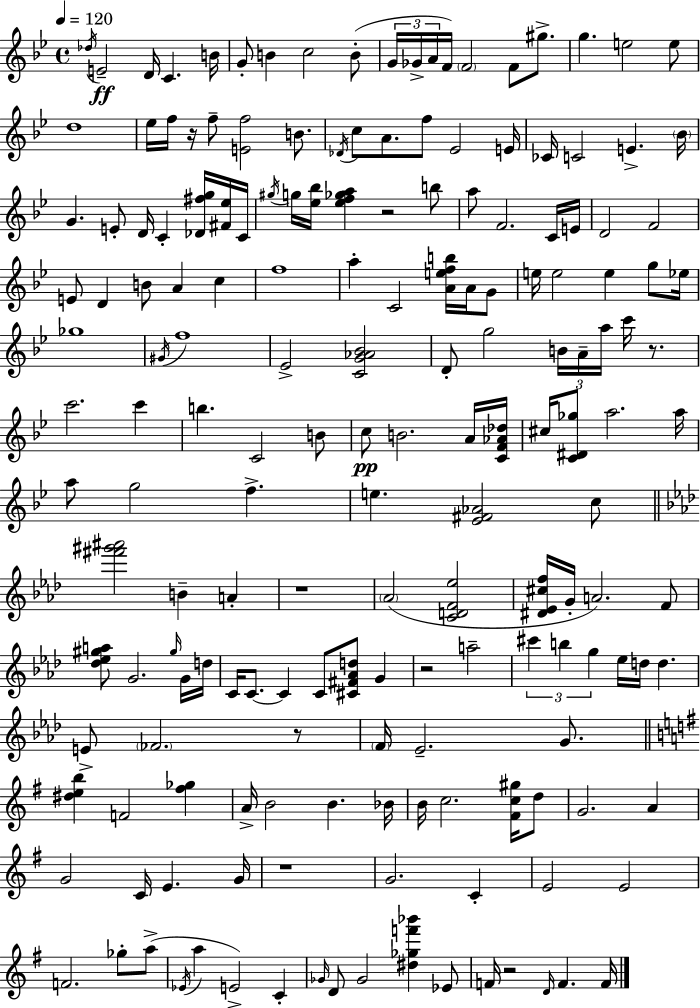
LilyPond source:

{
  \clef treble
  \time 4/4
  \defaultTimeSignature
  \key g \minor
  \tempo 4 = 120
  \acciaccatura { des''16 }\ff e'2-- d'16 c'4. b'16 | g'8-. b'4 c''2 b'8-.( | \tuplet 3/2 { g'16 ges'16-> a'16 } f'16) \parenthesize f'2 f'8 gis''8.-> | g''4. e''2 e''8 | \break d''1 | ees''16 f''16 r16 f''8-- <e' f''>2 b'8. | \acciaccatura { des'16 } c''8 a'8. f''8 ees'2 e'16 | ces'16 c'2 e'4.-> \parenthesize bes'16 | \break g'4. e'8-. d'16 c'4-. <des' fis'' g''>16 <fis' ees''>16 c'16 | \acciaccatura { gis''16 } g''16 <ees'' bes''>16 <ees'' f'' ges'' a''>4 r2 b''8 | a''8 f'2. c'16 e'16 | d'2 f'2 | \break e'8 d'4 b'8 a'4 c''4 | f''1 | a''4-. c'2 <a' e'' f'' b''>16 a'16 g'8 | e''16 e''2 e''4 g''8 ees''16 | \break ges''1 | \acciaccatura { gis'16 } f''1 | ees'2-> <c' g' aes' bes'>2 | d'8-. g''2 \tuplet 3/2 { b'16 a'16-- a''16 } c'''16 r8. | \break c'''2. c'''4 | b''4. c'2 b'8 | c''8\pp b'2. a'16 <c' f' aes' des''>16 | cis''16 <c' dis' ges''>8 a''2. a''16 | \break a''8 g''2 f''4.-> | e''4. <ees' fis' aes'>2 c''8 | \bar "||" \break \key aes \major <fis''' gis''' ais'''>2 b'4-- a'4-. | r1 | \parenthesize aes'2( <c' d' f' ees''>2 | <dis' ees' cis'' f''>16 g'16-. a'2.) f'8 | \break <des'' ees'' gis'' a''>8 g'2. \grace { gis''16 } g'16 d''16 | c'16 c'8.~ c'4 c'8 <cis' fis' aes' d''>8 g'4 | r2 a''2-- | \tuplet 3/2 { cis'''4 b''4 g''4 } ees''16 d''16 d''4. | \break e'8-> \parenthesize fes'2. r8 | \parenthesize f'16 ees'2.-- g'8. | \bar "||" \break \key g \major <dis'' e'' b''>4 f'2 <fis'' ges''>4 | a'16-> b'2 b'4. bes'16 | b'16 c''2. <fis' c'' gis''>16 d''8 | g'2. a'4 | \break g'2 c'16 e'4. g'16 | r1 | g'2. c'4-. | e'2 e'2 | \break f'2. ges''8-. a''8->( | \acciaccatura { ees'16 } a''4 e'2->) c'4-. | \grace { ges'16 } d'8 ges'2 <dis'' ges'' f''' bes'''>4 ees'8 | f'16 r2 \grace { d'16 } f'4. f'16 | \break \bar "|."
}